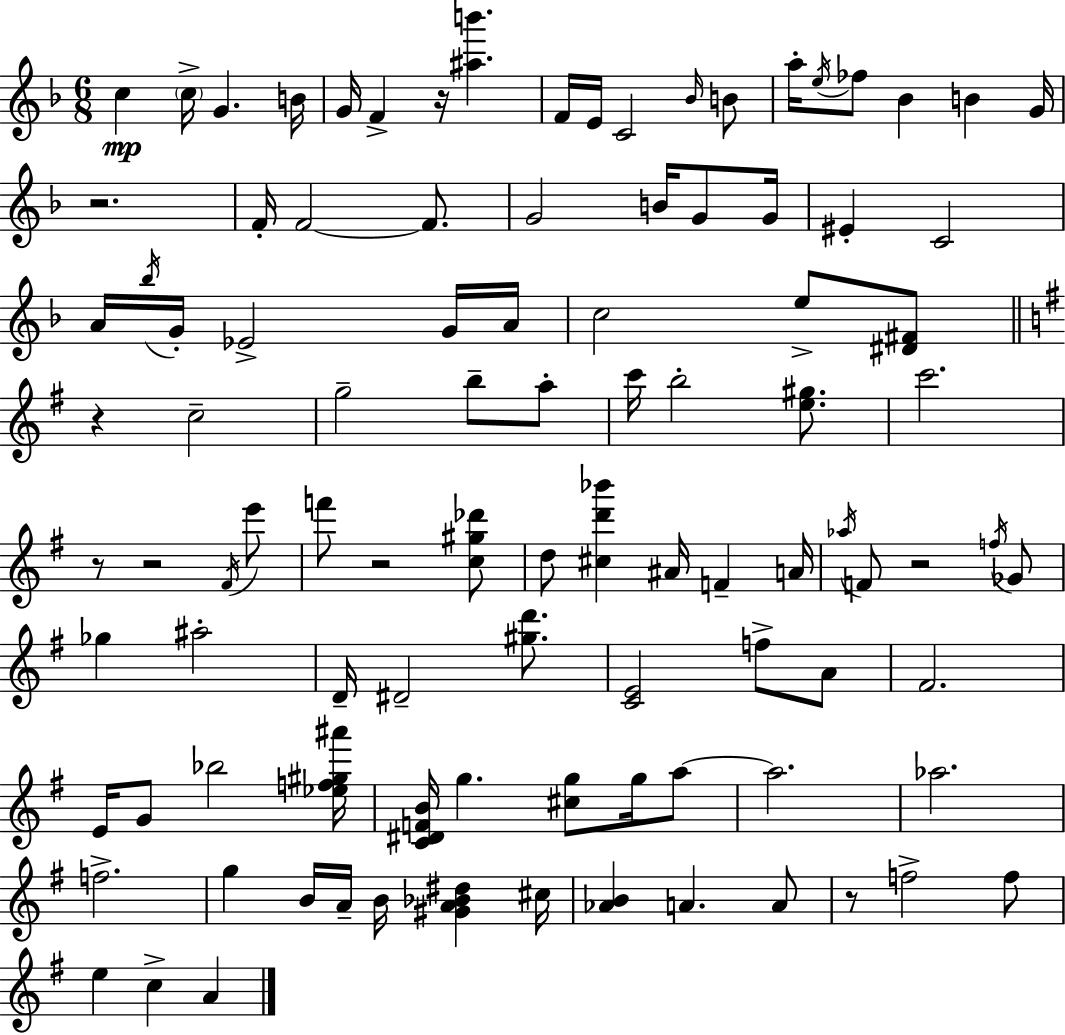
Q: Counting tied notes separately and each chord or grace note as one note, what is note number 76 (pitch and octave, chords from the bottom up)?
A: A5